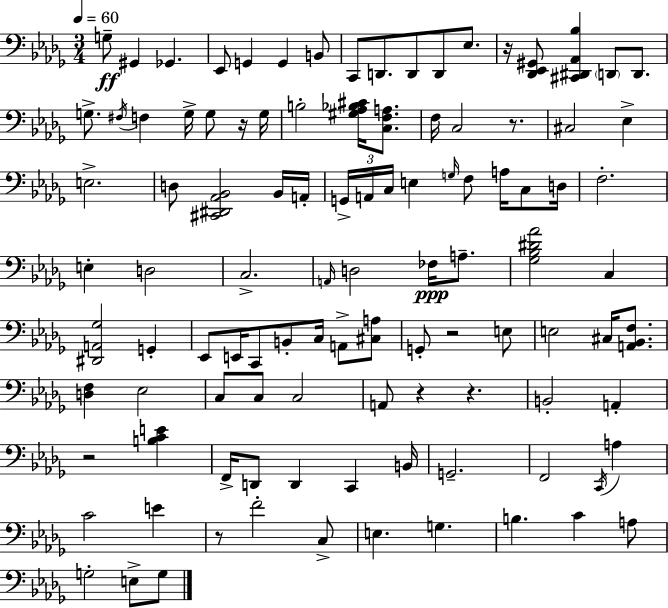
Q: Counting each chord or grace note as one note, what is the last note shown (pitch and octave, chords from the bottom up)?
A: G3